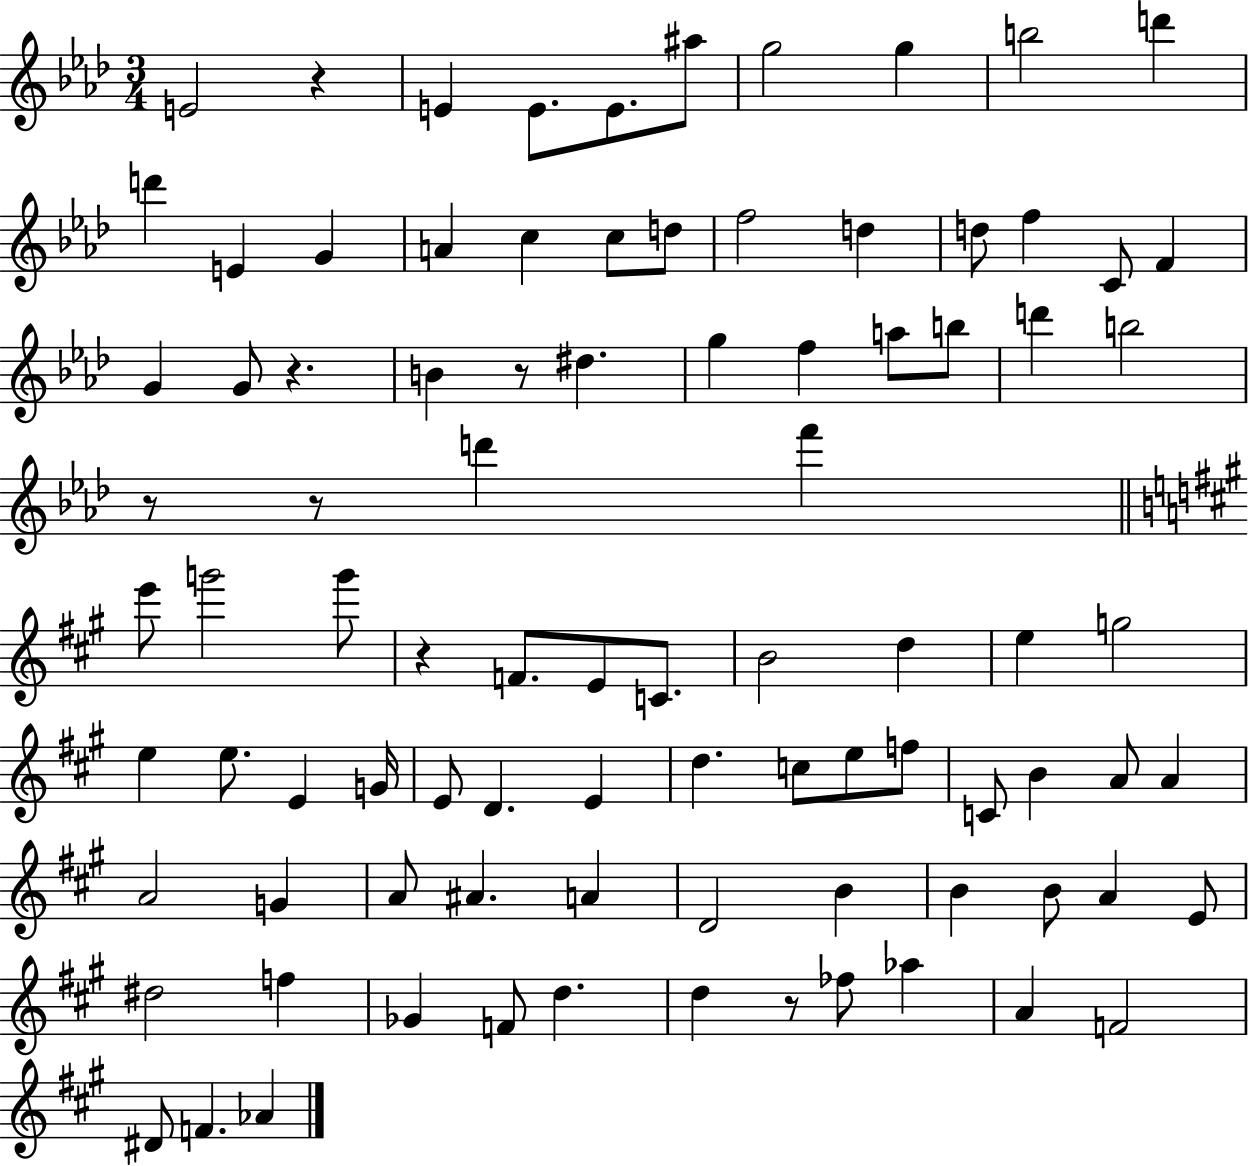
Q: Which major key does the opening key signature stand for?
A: Ab major